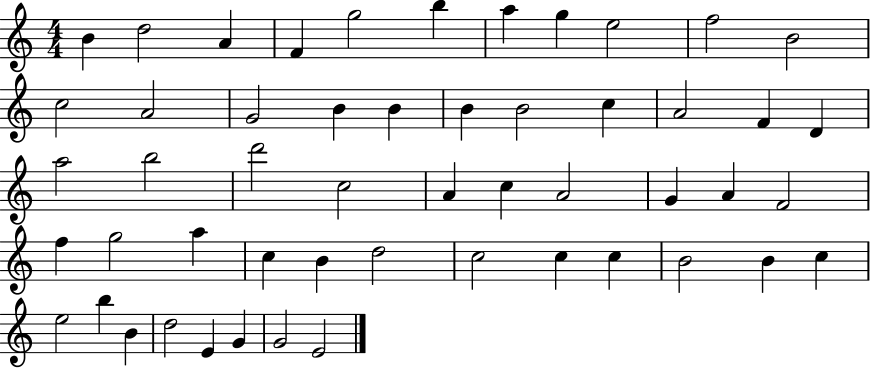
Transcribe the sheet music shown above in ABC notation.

X:1
T:
M:4/4
L:1/8
K:C
B2 d4 A2 | F2 g4 b2 | a2 g2 e4 | f4 B4 |
c4 A4 | G4 B2 B2 | B2 B4 c2 | A4 F2 D2 |
a4 b4 | d'4 c4 | A2 c2 A4 | G2 A2 F4 |
f2 g4 a2 | c2 B2 d4 | c4 c2 c2 | B4 B2 c2 |
e4 b2 B2 | d4 E2 G2 | G4 E4 |]